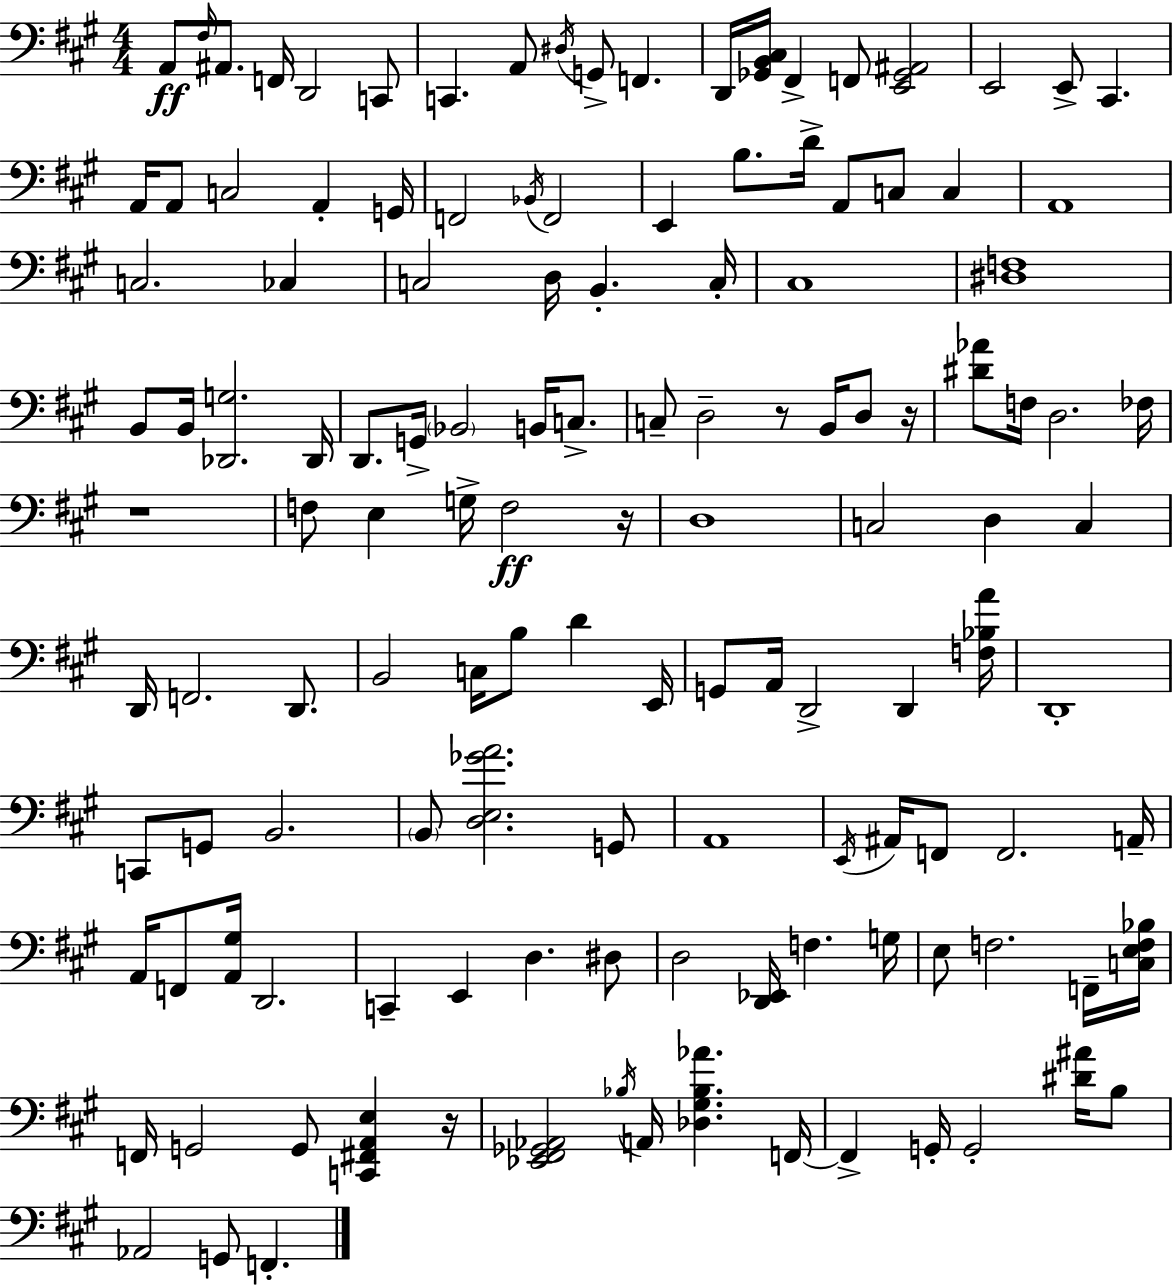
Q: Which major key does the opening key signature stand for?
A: A major